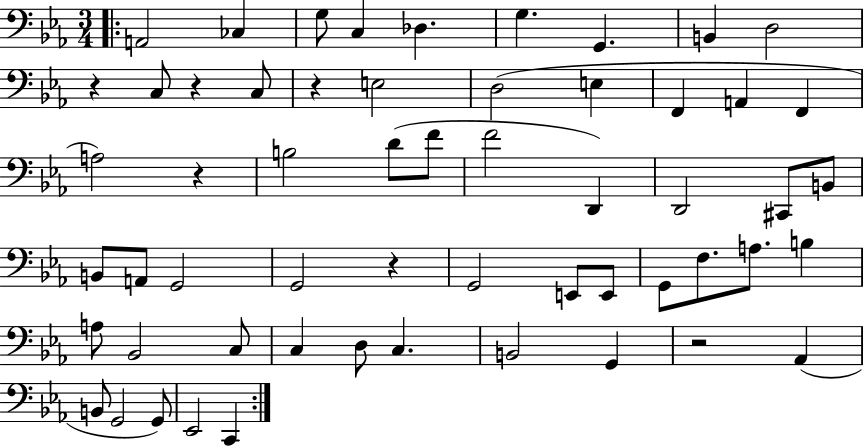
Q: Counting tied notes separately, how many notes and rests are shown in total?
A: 57